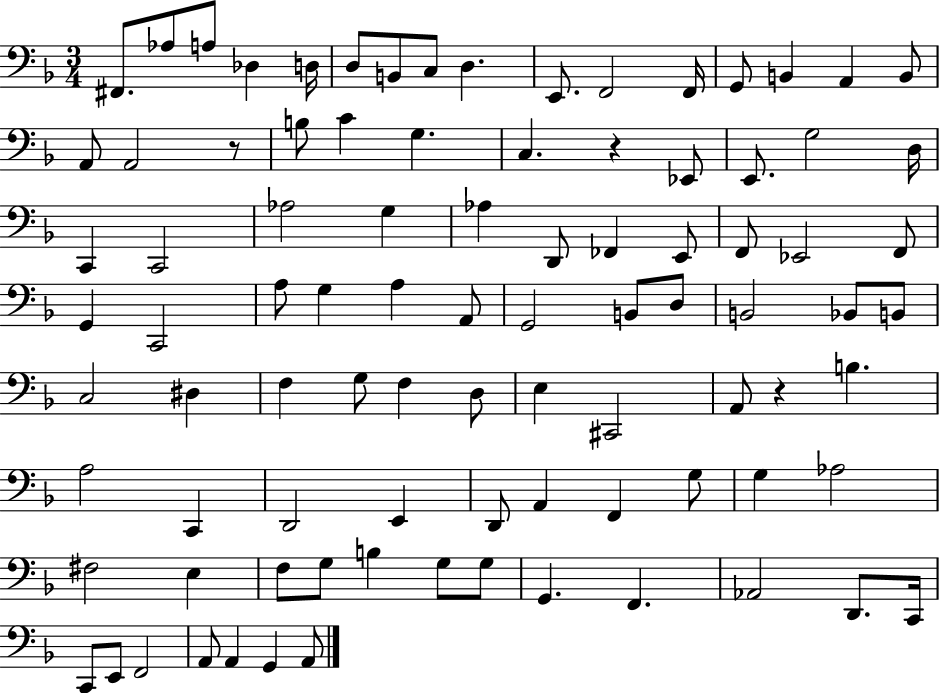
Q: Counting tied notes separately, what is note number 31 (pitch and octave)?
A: Ab3